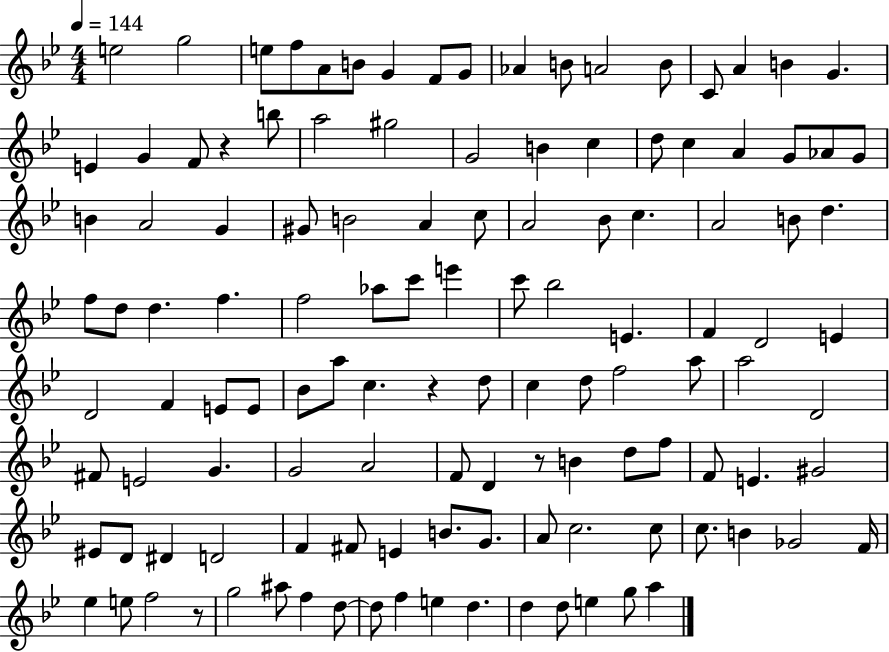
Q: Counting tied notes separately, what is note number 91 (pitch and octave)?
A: F4